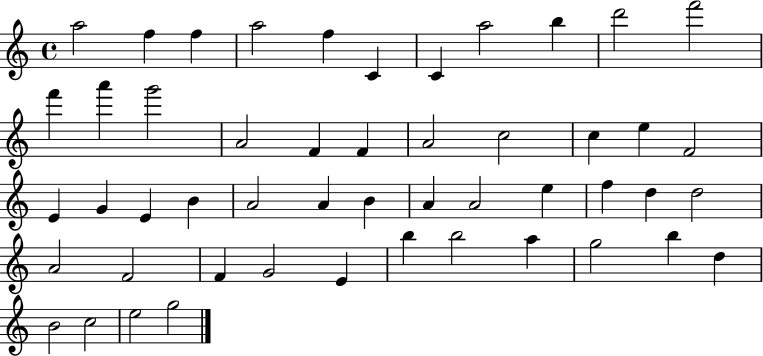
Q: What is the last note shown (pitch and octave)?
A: G5